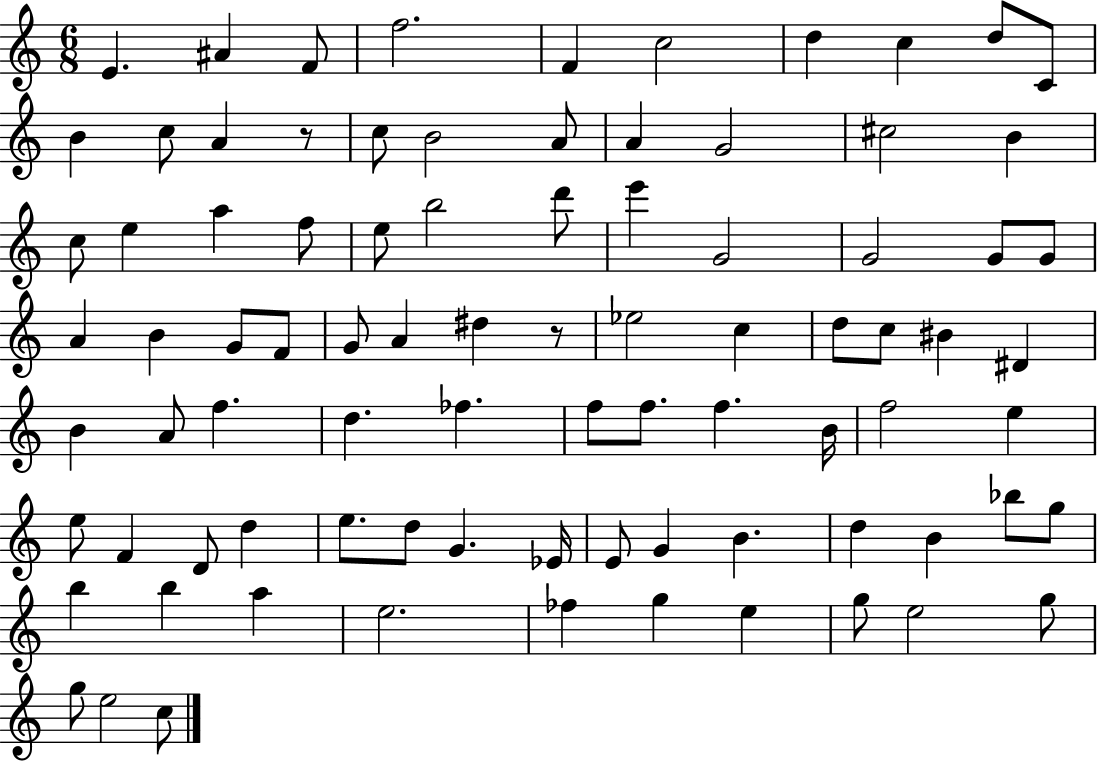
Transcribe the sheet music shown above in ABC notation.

X:1
T:
M:6/8
L:1/8
K:C
E3 ^A2 F | f6 | F2 c4 | d2 c2 d C |
B2 c A2 z | c B4 A | A2 G4 | ^c4 B2 |
c e2 a2 f | e b4 d' | e'2 G4 | G4 G G |
A2 B2 G F | G A2 ^d2 z | _e4 c2 | d c ^B2 ^D2 |
B2 A f3 | d3 _f3 | f f3/2 f3 B/2 | f4 e2 |
e F2 D d2 | e3/2 d G3 _E/2 | E G2 B3 | d2 B2 _b g |
b2 b2 a2 | e6 | _f2 g2 e2 | g e4 g |
g e4 c |]